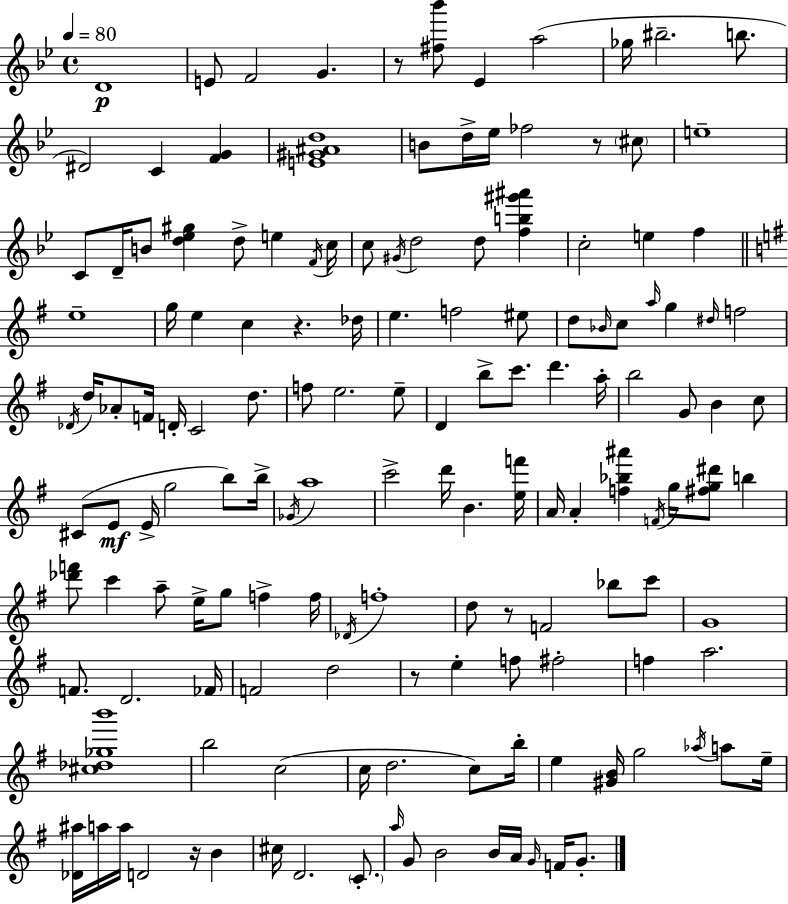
X:1
T:
M:C
L:1/8
Q:1/4=80
K:Bb
!p!D8 | =E F4 G3 | z [^fb'] E2 (a4 | _g/2 !tenuto!^b6 =b3/2 |
^D4) C2 [FG]2 | [=E^G^Ad]8 | =B !accent!d/2 e/2 _f4 z ^c | !tenuto!=e8 |
C !tenuto!D/2 =B [de^g]2 !accent!d =e2 {/F/2} c/2 | c {/^G/2} d4 d [f=b^g'^a']2 | .c4 =e2 f2 ||
K:G
!tenuto!e8 | g/2 e2 c2 z3 _d/2 | e3 =f4 ^e | d {_B/2} c {a/2} g2 {^d/2} =f4 |
{/_D/2} =d/2 ._A =F/2 .=D/2 C4 =d3/2 | =f e6 !tenuto!e | D2 !accent!b c'3/2 d'3 .a/2 | b4 G B2 c |
(^C !mf!E !accent!E/2 g4 b) !accent!b/2 | {/_G/2} a8 | !accent!c'4 d'/2 B3 [e=f']/2 | A/2 .A2 [=f_b^a']2 {/=F/2} g/2 [^fg^d'] =b2 |
[_d'=f'] c'2 !tenuto!a !accent!e/2 g !accent!=f2 =f/2 | {/_D/2} .=f8 | d z =F4 _b c' | G8 |
=F3/2 D6 _F/2 | =F4 d4 | z .e2 =f .^f4 | =f2 a6 |
[^c_d_gb']8 | b4 (c4 | c/2 d6 c) .b/2 | e2 [^GB]/2 =g4 {/_a/2} =a !tenuto!e/2 |
[_D^a]/2 =a/2 =a/2 =D4 z/2 B2 | ^c/2 D6 .=C3/2 | {a/2} G B4 B/2 A/2 {G/2} =F/2 .G3/2 |]